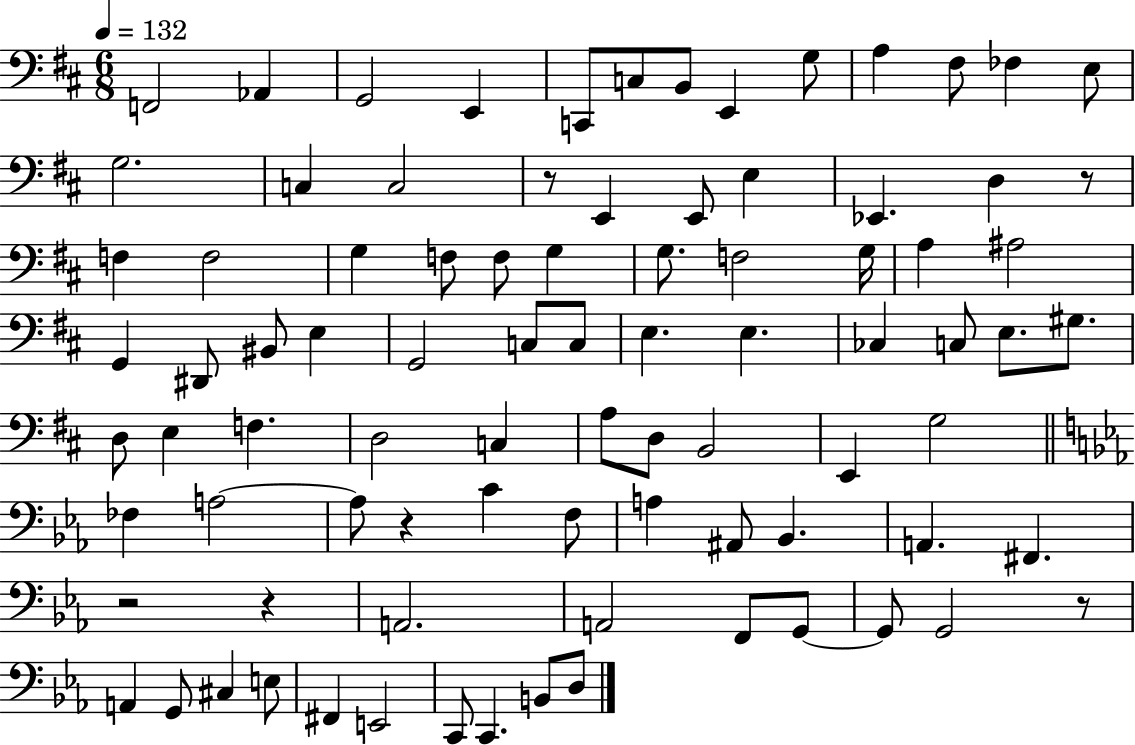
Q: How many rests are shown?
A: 6